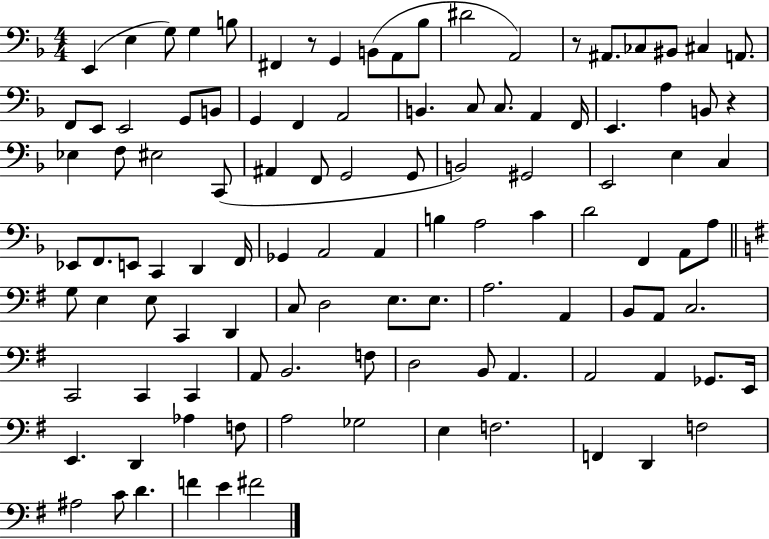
X:1
T:
M:4/4
L:1/8
K:F clef=bass
(E,,2 E,2 G,) G,2 =B, | ^F,,2 z G,,2 (=B,, A,, _B, | ^D4 A,,4) | z ^A,,3/2 _C, ^B,, ^C,2 =A,,3/2 |
F,, E,, E,,4 G,, =B,, | G,,2 F,,2 A,,4 | =B,,3 C, C,3/2 A,,2 F,,/2 | E,,3 A,2 =B,, z2 |
_E,2 F, ^E,4 (C,, | ^A,,2 F,, G,,4 G,, | =B,,4) ^G,,4 | E,,4 E,2 C,2 |
_E,, F,,3/2 =E,, C,,2 D,,2 F,,/2 | _G,,2 A,,4 A,,2 | =B,2 A,4 C2 | D4 F,,2 A,, A, ||
K:Em clef=bass
G, E,2 E, C,,2 D,,2 | C, D,4 E,3/2 E,3/2 | A,6 A,,2 | B,, A,, C,6 |
C,,4 C,,2 C,,2 | A,, B,,6 =F, | D,4 B,, A,,3 | A,,4 A,,2 _G,,3/2 E,,/2 |
E,,3 D,,2 _A,2 =F, | A,4 _G,4 | E,2 =F,6 | =F,,2 D,,2 =F,4 |
^A,4 C D3 | =F2 E2 ^F4 |]